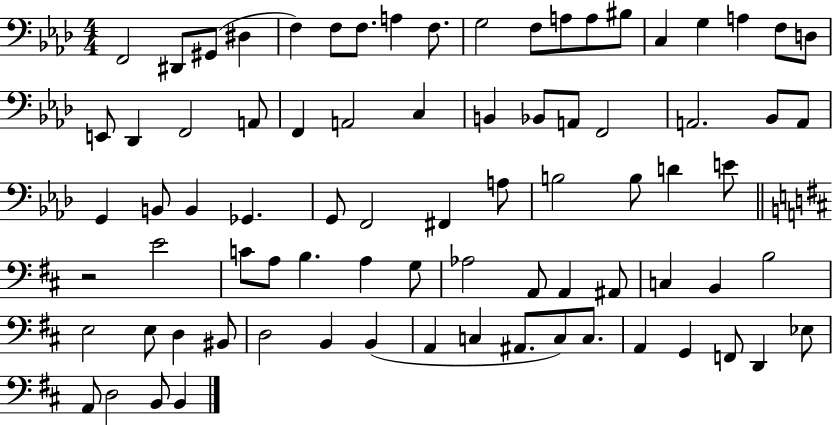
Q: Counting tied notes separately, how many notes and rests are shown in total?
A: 80